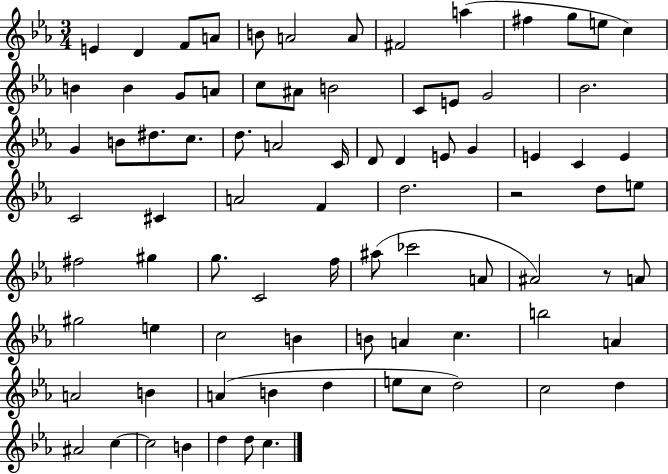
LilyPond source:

{
  \clef treble
  \numericTimeSignature
  \time 3/4
  \key ees \major
  e'4 d'4 f'8 a'8 | b'8 a'2 a'8 | fis'2 a''4( | fis''4 g''8 e''8 c''4) | \break b'4 b'4 g'8 a'8 | c''8 ais'8 b'2 | c'8 e'8 g'2 | bes'2. | \break g'4 b'8 dis''8. c''8. | d''8. a'2 c'16 | d'8 d'4 e'8 g'4 | e'4 c'4 e'4 | \break c'2 cis'4 | a'2 f'4 | d''2. | r2 d''8 e''8 | \break fis''2 gis''4 | g''8. c'2 f''16 | ais''8( ces'''2 a'8 | ais'2) r8 a'8 | \break gis''2 e''4 | c''2 b'4 | b'8 a'4 c''4. | b''2 a'4 | \break a'2 b'4 | a'4( b'4 d''4 | e''8 c''8 d''2) | c''2 d''4 | \break ais'2 c''4~ | c''2 b'4 | d''4 d''8 c''4. | \bar "|."
}